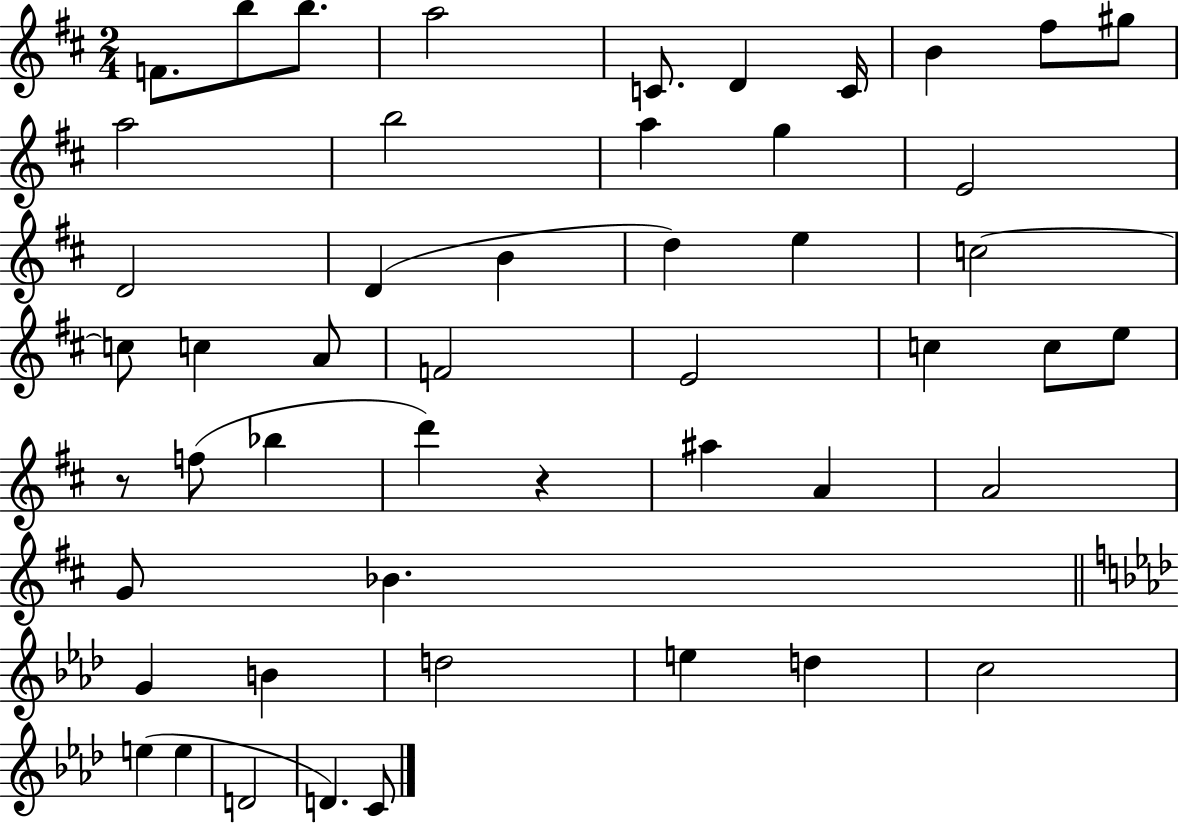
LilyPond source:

{
  \clef treble
  \numericTimeSignature
  \time 2/4
  \key d \major
  f'8. b''8 b''8. | a''2 | c'8. d'4 c'16 | b'4 fis''8 gis''8 | \break a''2 | b''2 | a''4 g''4 | e'2 | \break d'2 | d'4( b'4 | d''4) e''4 | c''2~ | \break c''8 c''4 a'8 | f'2 | e'2 | c''4 c''8 e''8 | \break r8 f''8( bes''4 | d'''4) r4 | ais''4 a'4 | a'2 | \break g'8 bes'4. | \bar "||" \break \key aes \major g'4 b'4 | d''2 | e''4 d''4 | c''2 | \break e''4( e''4 | d'2 | d'4.) c'8 | \bar "|."
}